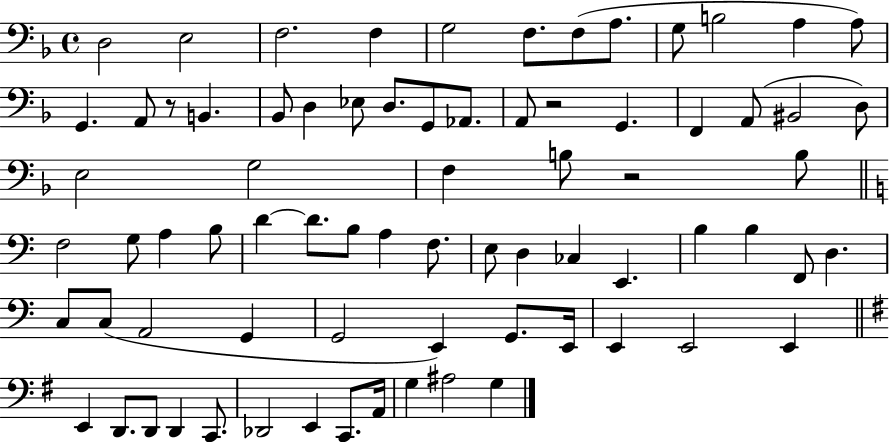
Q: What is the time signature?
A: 4/4